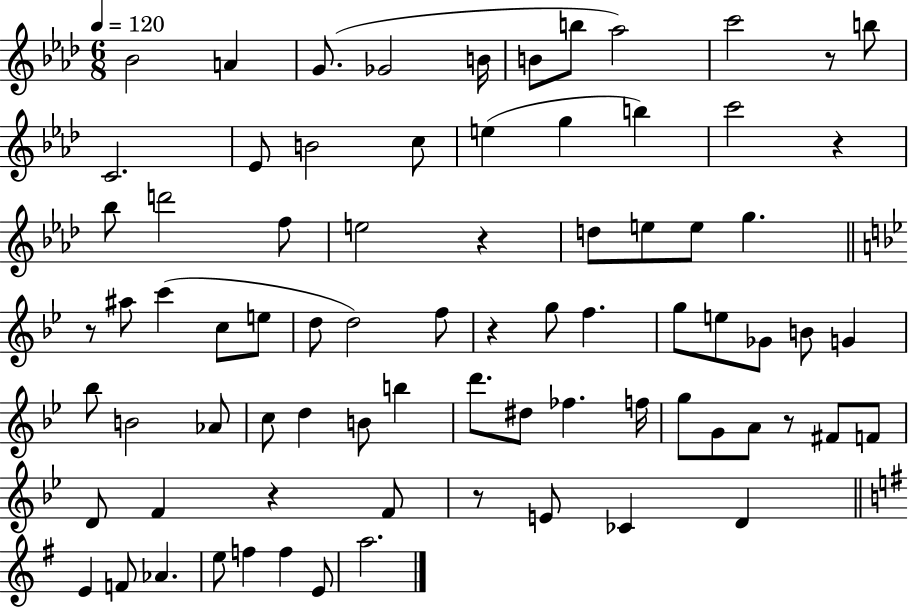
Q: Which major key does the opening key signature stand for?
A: Ab major